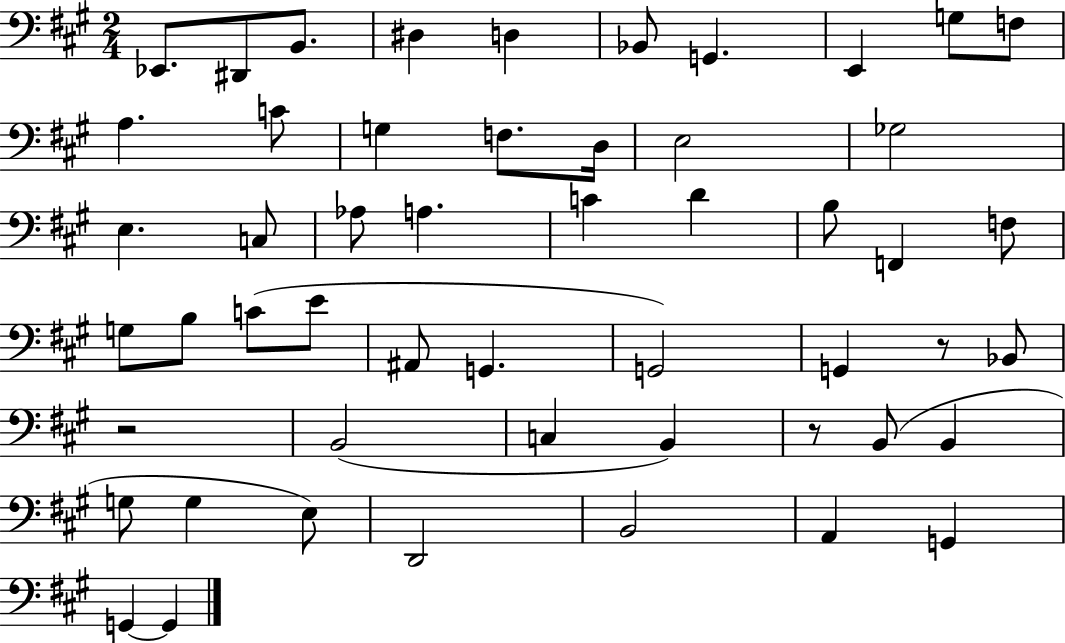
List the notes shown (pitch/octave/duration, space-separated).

Eb2/e. D#2/e B2/e. D#3/q D3/q Bb2/e G2/q. E2/q G3/e F3/e A3/q. C4/e G3/q F3/e. D3/s E3/h Gb3/h E3/q. C3/e Ab3/e A3/q. C4/q D4/q B3/e F2/q F3/e G3/e B3/e C4/e E4/e A#2/e G2/q. G2/h G2/q R/e Bb2/e R/h B2/h C3/q B2/q R/e B2/e B2/q G3/e G3/q E3/e D2/h B2/h A2/q G2/q G2/q G2/q